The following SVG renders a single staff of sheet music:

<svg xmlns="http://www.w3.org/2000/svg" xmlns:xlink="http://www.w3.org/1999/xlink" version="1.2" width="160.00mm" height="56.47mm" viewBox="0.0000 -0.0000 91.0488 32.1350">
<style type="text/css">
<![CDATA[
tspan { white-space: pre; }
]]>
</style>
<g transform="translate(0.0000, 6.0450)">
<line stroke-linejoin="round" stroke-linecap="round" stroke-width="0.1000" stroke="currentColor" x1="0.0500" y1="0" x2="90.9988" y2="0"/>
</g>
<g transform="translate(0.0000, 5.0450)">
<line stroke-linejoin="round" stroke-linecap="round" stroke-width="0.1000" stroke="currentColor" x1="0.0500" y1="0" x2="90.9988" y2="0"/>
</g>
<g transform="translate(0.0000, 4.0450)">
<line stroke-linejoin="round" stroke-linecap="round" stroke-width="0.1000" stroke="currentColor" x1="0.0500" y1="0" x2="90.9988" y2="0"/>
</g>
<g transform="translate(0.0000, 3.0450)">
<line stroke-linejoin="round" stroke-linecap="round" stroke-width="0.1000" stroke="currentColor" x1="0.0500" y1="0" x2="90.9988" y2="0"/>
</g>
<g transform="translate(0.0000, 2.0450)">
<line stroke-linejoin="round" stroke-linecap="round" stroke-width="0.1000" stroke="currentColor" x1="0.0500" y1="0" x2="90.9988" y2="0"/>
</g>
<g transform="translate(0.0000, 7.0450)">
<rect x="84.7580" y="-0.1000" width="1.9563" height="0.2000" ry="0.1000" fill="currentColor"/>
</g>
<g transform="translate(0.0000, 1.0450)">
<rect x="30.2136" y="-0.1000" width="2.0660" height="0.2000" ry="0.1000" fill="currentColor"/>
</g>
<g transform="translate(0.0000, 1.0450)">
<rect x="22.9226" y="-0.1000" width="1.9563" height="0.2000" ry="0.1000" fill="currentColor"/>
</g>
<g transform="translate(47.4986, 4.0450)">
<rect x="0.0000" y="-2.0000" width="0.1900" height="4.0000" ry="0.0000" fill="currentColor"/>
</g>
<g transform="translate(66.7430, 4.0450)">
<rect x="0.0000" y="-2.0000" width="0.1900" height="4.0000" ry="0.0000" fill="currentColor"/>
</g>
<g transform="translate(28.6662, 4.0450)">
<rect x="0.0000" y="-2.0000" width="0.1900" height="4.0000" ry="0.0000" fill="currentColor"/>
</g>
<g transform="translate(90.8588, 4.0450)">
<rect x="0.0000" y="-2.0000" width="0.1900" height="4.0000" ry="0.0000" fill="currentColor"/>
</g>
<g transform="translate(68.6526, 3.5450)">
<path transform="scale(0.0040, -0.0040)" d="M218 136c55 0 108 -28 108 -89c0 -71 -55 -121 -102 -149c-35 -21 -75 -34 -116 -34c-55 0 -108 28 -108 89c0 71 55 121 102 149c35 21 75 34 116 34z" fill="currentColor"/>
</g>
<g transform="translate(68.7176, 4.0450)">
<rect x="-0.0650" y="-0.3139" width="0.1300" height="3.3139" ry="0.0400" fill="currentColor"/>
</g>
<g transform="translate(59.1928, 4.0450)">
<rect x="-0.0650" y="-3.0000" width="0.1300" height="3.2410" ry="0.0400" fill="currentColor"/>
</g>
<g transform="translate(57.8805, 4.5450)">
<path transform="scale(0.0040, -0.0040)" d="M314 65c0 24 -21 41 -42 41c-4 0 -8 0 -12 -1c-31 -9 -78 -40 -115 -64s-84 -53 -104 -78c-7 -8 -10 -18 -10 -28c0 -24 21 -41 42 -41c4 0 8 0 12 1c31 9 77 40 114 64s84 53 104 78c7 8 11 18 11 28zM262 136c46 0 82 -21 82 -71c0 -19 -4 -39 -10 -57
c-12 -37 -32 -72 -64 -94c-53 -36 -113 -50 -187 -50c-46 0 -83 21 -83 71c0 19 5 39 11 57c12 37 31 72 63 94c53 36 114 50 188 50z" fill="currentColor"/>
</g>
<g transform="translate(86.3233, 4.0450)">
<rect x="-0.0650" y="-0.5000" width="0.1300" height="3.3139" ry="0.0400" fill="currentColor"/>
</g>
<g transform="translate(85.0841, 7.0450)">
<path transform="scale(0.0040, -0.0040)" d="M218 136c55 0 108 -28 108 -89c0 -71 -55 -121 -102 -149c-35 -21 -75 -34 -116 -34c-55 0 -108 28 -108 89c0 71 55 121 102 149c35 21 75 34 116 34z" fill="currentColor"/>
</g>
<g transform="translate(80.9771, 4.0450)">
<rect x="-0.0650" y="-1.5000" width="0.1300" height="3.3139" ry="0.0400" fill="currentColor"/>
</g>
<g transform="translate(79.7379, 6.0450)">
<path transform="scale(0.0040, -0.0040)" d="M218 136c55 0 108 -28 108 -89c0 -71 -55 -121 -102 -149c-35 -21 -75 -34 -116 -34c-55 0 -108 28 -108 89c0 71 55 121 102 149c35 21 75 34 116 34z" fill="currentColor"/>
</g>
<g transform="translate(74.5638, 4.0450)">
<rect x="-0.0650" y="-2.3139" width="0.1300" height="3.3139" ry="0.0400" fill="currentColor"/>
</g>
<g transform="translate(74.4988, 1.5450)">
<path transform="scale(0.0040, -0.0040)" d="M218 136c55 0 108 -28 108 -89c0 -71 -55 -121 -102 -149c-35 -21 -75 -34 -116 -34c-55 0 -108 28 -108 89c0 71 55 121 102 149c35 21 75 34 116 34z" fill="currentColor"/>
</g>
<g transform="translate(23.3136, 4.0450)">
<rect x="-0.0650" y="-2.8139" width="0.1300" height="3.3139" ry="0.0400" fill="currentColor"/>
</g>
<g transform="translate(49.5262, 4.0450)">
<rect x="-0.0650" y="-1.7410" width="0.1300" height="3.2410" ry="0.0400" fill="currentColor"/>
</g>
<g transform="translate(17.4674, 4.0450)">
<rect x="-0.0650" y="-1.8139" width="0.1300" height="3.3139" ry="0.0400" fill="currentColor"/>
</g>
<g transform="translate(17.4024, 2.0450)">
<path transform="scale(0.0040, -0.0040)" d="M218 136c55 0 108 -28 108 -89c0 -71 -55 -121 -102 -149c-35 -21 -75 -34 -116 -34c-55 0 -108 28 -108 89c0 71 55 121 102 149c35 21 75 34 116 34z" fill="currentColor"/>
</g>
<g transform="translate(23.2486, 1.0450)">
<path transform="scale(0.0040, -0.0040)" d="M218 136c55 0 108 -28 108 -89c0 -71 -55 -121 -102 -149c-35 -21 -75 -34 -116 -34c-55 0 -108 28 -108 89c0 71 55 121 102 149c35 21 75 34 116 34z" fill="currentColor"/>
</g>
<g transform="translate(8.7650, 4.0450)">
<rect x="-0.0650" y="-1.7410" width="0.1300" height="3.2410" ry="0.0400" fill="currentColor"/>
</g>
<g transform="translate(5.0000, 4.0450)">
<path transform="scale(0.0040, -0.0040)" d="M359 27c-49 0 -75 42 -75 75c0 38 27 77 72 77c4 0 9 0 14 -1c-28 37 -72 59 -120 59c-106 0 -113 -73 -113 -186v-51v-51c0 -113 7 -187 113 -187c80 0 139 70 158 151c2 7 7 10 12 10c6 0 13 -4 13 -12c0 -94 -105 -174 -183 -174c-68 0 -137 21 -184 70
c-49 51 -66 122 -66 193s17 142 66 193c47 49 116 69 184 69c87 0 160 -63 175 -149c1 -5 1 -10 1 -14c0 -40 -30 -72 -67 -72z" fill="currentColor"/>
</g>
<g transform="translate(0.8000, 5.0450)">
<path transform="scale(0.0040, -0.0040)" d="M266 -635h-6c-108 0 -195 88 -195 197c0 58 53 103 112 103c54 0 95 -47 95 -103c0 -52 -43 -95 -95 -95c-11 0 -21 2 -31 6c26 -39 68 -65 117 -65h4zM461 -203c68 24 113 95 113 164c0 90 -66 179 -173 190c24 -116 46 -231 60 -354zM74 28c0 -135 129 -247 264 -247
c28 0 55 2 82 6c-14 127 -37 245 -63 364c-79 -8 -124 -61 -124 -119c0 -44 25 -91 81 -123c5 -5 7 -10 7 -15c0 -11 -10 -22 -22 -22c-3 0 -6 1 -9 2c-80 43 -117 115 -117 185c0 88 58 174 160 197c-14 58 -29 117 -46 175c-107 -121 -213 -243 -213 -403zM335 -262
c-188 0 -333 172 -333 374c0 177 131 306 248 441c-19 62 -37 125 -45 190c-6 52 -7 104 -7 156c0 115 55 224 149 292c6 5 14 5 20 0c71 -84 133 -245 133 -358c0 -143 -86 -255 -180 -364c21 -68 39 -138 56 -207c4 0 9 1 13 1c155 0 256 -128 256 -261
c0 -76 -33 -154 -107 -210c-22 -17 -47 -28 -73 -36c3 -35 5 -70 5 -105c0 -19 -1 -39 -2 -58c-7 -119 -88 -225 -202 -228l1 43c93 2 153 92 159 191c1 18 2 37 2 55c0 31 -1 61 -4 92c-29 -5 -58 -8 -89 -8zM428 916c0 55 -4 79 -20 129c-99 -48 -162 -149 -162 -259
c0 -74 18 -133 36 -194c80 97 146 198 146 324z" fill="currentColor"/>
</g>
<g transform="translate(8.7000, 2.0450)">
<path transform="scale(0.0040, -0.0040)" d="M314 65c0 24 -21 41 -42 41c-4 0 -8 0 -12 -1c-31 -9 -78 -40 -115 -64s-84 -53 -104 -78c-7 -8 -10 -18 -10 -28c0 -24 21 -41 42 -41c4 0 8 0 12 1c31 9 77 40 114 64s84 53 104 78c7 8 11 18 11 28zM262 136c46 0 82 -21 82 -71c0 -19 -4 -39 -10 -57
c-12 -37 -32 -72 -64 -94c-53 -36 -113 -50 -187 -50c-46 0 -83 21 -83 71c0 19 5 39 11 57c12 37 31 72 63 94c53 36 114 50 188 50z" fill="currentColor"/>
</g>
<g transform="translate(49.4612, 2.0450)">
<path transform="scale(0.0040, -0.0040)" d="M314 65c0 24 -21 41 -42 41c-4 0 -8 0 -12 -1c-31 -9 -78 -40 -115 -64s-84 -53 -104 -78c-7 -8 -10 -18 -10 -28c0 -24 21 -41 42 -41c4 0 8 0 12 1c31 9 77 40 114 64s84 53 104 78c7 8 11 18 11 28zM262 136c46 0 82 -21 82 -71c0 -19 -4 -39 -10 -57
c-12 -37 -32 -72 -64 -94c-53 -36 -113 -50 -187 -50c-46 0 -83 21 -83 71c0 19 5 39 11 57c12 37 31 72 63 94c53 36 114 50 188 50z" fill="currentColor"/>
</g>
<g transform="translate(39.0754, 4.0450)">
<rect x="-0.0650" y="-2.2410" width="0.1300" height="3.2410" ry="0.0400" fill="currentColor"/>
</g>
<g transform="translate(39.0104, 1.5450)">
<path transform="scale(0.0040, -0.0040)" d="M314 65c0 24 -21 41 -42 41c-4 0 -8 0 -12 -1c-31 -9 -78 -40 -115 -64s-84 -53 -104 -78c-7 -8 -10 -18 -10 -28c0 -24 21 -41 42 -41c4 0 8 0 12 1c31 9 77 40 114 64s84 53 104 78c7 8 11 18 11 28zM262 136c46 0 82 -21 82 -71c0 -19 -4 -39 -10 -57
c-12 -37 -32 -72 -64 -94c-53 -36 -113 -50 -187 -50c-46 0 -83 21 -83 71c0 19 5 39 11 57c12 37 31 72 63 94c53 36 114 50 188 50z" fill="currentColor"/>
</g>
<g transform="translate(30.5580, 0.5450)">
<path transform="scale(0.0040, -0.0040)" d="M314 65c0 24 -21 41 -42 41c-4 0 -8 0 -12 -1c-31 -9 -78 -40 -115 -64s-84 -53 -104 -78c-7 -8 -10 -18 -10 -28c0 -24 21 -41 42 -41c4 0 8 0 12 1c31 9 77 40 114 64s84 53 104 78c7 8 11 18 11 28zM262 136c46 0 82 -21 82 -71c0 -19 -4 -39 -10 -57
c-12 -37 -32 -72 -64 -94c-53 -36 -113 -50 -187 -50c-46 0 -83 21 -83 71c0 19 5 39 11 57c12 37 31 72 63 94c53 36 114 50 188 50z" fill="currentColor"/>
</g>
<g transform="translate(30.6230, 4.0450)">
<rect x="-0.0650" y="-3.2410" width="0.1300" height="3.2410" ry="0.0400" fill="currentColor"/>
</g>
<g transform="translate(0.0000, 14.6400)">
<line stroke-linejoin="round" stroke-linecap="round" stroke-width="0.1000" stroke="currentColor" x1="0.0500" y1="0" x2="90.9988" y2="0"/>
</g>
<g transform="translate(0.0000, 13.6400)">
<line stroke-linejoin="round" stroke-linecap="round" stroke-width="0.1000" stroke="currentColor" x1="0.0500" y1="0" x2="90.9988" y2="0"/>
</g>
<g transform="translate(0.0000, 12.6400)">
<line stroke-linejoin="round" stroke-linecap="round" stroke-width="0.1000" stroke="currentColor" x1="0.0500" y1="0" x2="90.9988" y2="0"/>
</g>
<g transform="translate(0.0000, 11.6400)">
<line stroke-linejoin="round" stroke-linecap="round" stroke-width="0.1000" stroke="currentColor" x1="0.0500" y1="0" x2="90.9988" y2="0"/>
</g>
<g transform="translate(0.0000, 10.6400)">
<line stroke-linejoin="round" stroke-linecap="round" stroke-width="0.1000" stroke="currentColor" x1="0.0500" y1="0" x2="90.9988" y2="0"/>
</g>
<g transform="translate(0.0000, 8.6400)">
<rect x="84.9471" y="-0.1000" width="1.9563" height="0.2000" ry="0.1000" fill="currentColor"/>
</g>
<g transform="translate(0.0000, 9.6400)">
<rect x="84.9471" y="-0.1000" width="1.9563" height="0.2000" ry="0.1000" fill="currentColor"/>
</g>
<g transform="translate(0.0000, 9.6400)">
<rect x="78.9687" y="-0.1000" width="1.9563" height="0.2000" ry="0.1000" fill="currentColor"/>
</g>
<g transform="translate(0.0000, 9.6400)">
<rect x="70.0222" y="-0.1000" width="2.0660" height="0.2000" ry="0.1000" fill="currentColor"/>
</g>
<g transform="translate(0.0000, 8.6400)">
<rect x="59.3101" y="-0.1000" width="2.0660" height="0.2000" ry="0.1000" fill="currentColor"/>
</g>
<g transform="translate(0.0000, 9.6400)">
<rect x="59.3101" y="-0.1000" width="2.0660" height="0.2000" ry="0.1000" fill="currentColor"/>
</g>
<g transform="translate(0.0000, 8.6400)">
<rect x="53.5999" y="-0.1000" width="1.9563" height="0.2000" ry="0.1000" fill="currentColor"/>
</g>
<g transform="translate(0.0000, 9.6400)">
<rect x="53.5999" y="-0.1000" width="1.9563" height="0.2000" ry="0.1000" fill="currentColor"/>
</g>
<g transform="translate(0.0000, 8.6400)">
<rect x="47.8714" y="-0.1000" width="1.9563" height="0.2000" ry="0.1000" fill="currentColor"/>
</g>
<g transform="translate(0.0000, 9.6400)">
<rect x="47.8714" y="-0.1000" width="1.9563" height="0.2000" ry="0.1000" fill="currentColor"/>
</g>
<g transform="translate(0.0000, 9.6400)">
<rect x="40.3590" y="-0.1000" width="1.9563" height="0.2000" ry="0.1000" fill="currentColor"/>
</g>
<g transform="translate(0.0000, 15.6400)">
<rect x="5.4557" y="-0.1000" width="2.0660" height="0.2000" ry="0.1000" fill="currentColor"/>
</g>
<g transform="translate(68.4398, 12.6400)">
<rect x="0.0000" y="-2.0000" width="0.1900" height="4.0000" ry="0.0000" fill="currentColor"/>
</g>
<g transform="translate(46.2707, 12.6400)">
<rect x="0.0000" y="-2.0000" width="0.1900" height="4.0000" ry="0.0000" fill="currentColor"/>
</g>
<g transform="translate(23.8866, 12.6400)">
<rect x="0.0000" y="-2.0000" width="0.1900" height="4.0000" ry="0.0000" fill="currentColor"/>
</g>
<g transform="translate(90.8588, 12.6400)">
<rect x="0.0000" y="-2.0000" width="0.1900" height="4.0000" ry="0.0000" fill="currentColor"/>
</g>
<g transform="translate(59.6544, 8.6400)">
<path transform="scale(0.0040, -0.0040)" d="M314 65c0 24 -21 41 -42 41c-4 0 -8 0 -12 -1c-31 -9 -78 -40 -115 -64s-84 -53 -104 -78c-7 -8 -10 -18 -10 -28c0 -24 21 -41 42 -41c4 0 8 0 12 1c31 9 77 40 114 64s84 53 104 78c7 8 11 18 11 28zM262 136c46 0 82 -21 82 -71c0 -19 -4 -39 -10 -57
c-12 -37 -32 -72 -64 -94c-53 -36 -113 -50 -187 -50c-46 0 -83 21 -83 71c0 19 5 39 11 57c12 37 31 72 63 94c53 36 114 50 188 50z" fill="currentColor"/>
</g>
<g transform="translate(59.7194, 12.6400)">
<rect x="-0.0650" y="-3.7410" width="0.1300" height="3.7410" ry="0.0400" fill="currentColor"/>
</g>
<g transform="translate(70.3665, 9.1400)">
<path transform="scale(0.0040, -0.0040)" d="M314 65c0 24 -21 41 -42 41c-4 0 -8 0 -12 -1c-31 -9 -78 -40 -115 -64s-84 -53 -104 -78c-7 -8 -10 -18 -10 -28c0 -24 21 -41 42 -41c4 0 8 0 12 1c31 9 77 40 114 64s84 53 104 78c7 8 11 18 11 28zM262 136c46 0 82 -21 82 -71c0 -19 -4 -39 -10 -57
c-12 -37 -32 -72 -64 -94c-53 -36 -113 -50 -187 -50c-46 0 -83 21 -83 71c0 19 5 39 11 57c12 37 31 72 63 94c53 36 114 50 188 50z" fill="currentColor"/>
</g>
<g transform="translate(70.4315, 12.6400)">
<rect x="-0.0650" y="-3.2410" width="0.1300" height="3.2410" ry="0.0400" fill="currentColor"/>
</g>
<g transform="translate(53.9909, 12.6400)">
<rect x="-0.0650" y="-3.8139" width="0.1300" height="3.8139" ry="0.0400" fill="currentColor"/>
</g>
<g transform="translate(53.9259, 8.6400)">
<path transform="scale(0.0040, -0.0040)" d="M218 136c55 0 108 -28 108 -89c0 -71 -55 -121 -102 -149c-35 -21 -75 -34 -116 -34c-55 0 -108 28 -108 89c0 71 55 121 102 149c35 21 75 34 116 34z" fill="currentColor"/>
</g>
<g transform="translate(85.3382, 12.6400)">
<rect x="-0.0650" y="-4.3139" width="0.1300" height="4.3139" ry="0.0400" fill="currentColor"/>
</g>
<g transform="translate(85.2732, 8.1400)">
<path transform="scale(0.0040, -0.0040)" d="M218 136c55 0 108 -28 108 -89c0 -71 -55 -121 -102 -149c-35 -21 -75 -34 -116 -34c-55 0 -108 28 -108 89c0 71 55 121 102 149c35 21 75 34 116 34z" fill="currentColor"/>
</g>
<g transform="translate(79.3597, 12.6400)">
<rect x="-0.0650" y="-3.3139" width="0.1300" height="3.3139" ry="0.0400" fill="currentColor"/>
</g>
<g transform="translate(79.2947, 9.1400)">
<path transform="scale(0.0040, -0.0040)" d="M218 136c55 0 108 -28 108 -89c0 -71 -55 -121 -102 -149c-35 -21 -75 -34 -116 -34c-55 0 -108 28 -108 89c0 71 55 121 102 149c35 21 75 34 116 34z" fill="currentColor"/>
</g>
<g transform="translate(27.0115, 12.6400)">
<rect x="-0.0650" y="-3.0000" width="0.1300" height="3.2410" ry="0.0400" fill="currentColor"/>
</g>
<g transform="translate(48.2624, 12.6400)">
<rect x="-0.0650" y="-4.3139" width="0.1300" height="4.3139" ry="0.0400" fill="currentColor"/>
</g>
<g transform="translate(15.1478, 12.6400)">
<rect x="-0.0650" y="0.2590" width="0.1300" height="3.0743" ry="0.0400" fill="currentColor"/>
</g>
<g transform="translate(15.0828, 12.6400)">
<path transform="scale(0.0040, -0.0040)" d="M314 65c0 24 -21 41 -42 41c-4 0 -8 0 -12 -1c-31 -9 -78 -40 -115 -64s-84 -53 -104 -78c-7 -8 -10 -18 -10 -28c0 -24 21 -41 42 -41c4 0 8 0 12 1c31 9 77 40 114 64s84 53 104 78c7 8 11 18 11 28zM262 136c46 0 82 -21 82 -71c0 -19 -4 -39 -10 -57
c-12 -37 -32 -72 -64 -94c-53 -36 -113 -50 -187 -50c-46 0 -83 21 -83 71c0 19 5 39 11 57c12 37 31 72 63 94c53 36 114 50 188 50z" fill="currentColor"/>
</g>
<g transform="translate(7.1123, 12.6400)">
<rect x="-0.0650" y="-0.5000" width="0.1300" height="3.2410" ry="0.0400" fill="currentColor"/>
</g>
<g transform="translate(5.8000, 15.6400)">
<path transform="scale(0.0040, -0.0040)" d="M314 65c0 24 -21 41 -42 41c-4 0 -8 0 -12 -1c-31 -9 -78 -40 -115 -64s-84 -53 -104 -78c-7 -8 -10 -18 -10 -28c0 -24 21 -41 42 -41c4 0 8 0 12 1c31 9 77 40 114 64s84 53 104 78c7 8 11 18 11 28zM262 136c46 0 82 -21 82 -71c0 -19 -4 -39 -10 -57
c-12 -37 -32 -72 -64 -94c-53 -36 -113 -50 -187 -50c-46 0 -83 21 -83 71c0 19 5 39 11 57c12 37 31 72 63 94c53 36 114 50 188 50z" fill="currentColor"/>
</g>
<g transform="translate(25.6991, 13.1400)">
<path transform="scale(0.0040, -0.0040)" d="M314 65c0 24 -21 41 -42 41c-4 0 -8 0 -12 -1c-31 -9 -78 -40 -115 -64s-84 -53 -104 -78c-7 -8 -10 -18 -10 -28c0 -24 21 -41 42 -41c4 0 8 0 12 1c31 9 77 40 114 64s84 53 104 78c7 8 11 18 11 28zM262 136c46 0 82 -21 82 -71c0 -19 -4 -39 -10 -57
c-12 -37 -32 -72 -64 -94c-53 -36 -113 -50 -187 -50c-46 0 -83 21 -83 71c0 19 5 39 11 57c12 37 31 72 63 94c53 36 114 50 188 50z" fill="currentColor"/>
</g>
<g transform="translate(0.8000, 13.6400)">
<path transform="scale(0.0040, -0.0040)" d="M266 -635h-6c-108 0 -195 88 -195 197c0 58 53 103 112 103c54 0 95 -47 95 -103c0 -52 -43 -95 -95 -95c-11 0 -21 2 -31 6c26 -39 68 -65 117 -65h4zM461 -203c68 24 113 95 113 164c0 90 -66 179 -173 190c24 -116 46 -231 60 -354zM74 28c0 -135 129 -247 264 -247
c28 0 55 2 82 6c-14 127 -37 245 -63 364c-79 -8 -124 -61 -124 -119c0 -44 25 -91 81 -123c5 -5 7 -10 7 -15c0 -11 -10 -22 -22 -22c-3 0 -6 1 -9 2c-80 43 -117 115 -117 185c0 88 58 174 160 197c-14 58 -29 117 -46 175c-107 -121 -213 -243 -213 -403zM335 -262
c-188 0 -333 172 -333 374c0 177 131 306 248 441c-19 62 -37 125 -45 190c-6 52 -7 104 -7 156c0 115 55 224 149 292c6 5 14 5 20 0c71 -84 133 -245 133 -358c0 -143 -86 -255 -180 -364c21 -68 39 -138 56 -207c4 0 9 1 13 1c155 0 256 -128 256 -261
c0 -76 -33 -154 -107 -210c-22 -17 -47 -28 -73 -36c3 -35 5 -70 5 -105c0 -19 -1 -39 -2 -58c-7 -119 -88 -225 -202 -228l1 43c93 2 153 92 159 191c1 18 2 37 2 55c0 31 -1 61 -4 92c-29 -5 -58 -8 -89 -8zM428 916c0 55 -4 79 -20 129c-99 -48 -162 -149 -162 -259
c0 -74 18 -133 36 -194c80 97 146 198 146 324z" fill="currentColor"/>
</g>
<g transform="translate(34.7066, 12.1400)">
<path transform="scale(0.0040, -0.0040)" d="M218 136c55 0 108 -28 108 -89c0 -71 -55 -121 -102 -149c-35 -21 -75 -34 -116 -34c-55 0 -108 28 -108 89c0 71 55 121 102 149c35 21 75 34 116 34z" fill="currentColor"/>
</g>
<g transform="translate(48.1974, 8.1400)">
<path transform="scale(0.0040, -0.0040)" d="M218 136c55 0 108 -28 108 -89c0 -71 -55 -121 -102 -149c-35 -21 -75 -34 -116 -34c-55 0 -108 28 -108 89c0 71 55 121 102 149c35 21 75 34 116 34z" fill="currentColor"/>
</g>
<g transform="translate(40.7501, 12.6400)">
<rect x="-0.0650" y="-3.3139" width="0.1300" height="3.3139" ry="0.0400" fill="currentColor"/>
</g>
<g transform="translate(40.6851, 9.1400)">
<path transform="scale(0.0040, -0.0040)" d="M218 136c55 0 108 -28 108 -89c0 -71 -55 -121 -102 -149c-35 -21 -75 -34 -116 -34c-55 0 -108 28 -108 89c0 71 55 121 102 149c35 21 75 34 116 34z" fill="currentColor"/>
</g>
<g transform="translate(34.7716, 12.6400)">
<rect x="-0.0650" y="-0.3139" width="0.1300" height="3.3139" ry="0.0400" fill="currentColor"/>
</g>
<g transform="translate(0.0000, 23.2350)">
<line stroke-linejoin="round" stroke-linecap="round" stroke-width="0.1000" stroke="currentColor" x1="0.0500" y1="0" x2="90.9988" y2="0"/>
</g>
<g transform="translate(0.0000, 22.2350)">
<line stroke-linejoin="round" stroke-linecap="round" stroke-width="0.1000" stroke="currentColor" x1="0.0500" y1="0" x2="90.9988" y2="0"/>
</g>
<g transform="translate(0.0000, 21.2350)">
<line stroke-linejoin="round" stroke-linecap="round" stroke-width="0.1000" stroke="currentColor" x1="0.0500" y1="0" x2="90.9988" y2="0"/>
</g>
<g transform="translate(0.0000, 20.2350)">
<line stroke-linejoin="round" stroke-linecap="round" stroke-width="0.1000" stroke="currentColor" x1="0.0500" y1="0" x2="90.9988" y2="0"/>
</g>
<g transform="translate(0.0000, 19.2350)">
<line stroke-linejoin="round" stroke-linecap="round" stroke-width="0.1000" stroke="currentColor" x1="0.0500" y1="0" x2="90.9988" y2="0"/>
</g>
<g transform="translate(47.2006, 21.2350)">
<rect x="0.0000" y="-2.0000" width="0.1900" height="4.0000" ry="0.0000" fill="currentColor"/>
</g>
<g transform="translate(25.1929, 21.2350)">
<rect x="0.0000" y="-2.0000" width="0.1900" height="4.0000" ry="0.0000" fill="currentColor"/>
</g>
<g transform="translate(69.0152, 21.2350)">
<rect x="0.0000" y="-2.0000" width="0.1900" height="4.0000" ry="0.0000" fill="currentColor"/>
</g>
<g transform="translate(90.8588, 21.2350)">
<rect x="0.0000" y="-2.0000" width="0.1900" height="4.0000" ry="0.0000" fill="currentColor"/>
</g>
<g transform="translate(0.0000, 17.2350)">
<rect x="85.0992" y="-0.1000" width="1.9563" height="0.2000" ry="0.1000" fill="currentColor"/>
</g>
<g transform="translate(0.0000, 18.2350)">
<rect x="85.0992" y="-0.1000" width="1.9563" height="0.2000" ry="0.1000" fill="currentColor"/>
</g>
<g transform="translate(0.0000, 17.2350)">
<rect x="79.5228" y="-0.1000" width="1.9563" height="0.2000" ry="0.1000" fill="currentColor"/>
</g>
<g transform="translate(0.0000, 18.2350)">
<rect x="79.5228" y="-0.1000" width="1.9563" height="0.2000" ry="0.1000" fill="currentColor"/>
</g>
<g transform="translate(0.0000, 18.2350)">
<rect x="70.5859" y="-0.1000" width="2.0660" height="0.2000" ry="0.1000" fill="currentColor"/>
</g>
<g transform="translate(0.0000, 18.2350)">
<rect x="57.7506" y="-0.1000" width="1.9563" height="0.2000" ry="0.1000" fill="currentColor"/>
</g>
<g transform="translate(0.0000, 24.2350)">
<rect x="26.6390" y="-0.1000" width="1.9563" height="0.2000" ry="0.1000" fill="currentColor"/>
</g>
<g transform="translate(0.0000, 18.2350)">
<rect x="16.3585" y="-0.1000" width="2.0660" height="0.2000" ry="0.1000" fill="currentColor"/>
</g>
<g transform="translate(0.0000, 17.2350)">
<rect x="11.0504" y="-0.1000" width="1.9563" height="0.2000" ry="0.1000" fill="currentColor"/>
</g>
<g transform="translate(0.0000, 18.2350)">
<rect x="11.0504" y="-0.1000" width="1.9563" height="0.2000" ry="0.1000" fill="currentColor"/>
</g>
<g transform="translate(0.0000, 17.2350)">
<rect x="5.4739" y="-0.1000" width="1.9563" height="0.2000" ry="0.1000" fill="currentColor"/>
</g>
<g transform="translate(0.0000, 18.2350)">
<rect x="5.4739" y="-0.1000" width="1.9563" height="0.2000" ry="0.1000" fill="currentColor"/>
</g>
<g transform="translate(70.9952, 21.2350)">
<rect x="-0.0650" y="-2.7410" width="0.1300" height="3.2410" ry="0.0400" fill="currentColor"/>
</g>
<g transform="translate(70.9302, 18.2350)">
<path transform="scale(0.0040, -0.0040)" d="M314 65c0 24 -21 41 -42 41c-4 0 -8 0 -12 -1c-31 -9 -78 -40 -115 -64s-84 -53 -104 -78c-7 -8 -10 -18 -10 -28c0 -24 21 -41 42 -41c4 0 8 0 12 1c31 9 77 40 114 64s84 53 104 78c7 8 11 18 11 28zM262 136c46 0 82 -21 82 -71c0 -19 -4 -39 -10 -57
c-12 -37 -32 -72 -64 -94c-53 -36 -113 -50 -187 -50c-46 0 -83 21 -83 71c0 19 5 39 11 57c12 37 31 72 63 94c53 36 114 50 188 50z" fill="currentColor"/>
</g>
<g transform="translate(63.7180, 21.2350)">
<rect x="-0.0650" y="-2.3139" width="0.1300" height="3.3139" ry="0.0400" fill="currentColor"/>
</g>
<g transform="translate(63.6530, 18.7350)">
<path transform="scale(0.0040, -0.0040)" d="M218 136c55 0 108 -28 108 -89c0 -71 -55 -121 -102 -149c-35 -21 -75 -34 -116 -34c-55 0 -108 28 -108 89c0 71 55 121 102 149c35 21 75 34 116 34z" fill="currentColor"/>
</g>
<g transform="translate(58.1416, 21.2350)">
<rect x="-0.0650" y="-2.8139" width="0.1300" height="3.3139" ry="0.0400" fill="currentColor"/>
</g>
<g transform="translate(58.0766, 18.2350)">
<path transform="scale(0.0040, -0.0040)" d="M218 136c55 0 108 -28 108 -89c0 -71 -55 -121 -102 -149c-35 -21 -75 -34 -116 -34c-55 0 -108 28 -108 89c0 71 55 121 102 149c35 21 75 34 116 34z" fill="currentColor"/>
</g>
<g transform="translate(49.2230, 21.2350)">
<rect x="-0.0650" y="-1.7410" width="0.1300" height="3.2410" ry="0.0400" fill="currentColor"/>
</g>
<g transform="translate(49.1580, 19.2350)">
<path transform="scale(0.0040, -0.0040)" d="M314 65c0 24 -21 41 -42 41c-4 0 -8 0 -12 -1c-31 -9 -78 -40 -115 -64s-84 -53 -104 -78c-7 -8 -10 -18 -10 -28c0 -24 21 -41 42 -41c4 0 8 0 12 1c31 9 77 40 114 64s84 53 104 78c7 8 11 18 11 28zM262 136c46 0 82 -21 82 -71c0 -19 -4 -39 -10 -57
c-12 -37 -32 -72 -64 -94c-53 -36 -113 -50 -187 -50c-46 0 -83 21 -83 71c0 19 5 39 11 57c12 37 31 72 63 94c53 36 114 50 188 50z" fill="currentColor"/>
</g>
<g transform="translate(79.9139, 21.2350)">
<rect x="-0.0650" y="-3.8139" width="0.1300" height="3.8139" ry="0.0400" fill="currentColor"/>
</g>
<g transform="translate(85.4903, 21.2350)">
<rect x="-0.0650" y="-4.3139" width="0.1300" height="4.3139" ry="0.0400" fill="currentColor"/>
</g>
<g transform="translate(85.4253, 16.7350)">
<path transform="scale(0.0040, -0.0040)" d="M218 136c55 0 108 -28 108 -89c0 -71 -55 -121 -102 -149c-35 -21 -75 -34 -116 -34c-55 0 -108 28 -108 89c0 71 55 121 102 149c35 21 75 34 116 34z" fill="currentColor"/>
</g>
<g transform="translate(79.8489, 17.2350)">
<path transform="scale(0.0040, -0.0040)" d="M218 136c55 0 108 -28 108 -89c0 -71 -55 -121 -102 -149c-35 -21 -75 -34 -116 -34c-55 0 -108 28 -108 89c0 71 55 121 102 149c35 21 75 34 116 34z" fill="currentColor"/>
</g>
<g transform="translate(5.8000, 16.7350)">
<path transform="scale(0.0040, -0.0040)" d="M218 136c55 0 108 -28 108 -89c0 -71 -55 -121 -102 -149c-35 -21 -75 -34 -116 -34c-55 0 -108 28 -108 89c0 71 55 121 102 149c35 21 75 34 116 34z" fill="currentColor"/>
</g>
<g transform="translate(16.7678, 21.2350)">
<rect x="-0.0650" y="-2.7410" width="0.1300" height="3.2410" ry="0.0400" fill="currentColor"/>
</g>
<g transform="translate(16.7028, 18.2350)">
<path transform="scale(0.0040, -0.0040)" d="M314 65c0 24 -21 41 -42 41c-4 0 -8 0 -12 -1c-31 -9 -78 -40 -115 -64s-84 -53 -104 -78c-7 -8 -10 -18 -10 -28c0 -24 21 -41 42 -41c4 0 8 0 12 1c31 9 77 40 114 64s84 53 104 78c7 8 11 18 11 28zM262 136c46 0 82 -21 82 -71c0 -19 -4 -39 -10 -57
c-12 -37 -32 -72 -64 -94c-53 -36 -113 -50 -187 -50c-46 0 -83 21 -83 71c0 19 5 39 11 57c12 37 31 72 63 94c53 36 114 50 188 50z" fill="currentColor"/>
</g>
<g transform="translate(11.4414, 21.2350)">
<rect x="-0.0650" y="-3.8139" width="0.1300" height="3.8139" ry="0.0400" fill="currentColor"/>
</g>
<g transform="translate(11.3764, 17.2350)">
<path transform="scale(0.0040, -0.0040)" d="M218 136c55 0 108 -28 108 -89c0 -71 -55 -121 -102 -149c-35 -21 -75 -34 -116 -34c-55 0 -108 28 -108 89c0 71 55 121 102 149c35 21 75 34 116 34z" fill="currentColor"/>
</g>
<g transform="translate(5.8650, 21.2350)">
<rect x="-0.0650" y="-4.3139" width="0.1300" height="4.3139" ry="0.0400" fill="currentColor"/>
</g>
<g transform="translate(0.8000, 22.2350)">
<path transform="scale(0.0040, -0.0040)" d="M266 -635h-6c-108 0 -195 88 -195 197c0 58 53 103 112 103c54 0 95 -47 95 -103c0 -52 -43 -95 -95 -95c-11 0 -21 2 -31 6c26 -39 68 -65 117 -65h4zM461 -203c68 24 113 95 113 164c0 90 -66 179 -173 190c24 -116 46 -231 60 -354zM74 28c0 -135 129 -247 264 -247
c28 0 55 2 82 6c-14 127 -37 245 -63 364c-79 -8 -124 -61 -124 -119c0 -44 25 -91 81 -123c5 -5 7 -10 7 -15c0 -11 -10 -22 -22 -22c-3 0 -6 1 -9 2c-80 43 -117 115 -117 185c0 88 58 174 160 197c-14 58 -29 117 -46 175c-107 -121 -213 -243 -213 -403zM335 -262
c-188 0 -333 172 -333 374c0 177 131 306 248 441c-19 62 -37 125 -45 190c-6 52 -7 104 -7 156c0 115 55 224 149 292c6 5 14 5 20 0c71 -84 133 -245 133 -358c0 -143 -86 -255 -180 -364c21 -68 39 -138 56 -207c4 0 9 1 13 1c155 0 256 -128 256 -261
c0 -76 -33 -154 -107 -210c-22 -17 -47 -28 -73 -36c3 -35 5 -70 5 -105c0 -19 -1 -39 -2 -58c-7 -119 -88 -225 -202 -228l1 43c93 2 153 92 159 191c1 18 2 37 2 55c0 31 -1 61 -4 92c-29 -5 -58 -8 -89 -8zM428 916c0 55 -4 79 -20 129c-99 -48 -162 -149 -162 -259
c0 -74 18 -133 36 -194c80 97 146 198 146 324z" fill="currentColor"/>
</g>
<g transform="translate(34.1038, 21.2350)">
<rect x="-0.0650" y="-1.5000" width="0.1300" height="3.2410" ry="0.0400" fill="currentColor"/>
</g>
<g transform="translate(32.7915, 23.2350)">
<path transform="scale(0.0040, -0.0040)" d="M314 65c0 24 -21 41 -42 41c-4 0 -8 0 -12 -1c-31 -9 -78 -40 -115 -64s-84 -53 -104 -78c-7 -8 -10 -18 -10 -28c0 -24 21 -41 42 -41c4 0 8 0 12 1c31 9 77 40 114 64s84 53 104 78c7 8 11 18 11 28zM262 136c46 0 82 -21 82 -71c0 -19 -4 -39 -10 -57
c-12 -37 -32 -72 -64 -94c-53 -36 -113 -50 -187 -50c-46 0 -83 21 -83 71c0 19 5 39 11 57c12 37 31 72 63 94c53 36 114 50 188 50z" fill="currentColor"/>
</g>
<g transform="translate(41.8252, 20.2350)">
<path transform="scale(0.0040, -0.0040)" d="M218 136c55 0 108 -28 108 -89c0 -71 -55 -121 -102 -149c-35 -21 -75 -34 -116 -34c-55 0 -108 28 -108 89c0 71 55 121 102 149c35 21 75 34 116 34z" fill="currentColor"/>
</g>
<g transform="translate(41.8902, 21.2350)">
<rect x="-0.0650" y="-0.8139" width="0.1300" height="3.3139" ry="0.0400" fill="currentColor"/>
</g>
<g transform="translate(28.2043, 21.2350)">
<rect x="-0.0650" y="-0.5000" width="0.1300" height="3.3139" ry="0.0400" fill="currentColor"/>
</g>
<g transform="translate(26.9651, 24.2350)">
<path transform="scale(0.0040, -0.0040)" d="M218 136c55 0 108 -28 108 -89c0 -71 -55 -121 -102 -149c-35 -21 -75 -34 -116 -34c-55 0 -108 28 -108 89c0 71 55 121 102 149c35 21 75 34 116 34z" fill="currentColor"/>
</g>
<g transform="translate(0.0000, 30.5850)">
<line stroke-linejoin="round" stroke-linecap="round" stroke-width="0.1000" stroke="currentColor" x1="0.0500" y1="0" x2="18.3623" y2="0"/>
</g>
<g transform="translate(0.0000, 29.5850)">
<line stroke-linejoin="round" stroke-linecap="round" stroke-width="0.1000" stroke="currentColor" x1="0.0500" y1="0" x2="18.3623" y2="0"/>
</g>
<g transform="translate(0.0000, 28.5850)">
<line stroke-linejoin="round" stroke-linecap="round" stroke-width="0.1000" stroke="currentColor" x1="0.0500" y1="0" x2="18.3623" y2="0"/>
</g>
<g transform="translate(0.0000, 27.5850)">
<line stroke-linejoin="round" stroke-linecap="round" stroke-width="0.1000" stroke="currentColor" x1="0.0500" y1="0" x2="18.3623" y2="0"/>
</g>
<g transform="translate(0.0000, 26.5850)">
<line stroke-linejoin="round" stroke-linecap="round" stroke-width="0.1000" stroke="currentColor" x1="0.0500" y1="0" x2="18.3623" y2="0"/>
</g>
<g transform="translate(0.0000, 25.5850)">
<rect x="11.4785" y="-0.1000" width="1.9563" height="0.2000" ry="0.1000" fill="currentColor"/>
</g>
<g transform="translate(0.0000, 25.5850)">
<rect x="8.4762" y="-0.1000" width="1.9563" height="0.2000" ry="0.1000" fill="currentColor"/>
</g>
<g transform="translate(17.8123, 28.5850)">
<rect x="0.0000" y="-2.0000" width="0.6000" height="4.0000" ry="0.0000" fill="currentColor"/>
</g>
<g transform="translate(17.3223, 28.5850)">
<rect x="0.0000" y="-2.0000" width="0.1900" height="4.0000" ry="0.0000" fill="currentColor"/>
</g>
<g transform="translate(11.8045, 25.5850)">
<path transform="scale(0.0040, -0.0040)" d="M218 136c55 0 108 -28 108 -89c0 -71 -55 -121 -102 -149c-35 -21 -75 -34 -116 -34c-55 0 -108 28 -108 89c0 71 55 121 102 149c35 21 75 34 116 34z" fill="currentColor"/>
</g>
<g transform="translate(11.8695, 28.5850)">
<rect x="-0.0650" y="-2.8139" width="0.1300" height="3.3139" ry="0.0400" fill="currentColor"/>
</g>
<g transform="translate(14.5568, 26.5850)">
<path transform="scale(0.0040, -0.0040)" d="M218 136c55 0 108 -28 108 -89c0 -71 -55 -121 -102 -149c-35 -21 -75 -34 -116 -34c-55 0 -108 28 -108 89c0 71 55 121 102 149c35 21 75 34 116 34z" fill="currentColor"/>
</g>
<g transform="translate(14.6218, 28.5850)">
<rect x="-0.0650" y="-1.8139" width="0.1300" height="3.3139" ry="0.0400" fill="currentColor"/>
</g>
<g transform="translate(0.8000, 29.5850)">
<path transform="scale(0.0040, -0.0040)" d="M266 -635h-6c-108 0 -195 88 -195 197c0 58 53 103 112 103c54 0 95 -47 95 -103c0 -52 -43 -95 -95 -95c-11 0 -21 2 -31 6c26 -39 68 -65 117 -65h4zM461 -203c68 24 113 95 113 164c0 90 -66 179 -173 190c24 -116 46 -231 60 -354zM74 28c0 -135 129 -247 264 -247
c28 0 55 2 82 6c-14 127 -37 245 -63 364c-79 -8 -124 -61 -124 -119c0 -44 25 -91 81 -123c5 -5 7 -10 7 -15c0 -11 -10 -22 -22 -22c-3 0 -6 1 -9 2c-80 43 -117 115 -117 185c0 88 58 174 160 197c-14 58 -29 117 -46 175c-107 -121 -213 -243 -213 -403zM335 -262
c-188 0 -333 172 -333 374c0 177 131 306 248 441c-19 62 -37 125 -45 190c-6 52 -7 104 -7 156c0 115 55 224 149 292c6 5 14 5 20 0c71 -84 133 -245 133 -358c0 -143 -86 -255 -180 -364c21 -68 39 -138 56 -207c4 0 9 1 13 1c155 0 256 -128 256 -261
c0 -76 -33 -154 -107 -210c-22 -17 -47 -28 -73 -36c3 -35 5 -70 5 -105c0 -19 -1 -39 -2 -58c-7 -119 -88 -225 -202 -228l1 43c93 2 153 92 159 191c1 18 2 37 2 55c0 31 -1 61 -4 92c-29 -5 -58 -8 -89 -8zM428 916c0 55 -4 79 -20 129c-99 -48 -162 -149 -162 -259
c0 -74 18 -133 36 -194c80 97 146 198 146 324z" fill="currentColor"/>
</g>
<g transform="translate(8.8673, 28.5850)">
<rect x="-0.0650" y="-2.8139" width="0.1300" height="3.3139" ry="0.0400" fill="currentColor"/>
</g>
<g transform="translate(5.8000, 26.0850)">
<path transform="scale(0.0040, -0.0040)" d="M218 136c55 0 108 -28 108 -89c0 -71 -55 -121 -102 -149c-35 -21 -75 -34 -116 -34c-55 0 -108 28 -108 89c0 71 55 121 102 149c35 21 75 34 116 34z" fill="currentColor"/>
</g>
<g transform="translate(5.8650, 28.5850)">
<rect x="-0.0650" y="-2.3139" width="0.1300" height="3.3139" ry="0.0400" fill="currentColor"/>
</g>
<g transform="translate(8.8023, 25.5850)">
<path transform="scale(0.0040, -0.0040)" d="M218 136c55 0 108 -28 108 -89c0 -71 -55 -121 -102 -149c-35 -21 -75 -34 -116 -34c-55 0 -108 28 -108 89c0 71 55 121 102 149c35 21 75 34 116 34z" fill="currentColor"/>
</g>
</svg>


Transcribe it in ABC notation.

X:1
T:
M:C
L:1/8
K:C
f4 f2 a2 | b4 g4 | f4 A4 | c2 g2 E2 C2 |
C4 B4 | A4 c2 b2 | d'2 c'2 c'4 | b4 b2 d'2 |
d'2 c'2 a4 | C2 E4 d2 | f4 a2 g2 | a4 c'2 d'2 |
g2 a2 a2 f2 |]